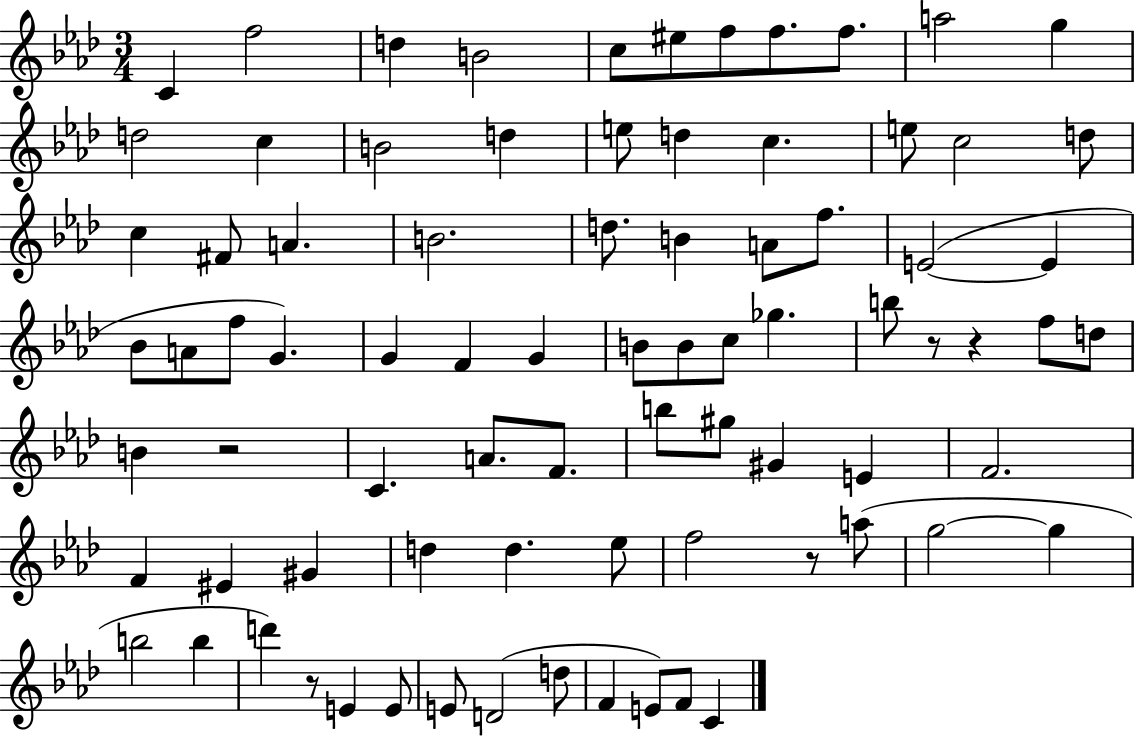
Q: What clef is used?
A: treble